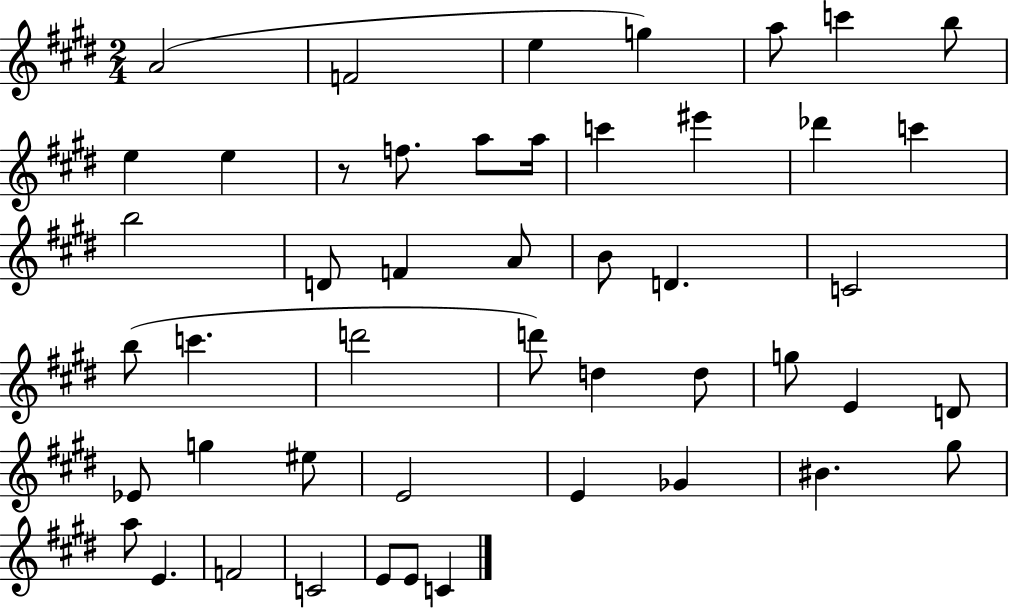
X:1
T:
M:2/4
L:1/8
K:E
(A4 | =F4 | e2 =g2) | a =c'2 b |
e2 e2 | z =f3/2 a a/2 | =c'2 ^e'2 | _d'2 =c'2 |
b4 | =D =F2 A | B =D3 | =C4 |
(b =c'3 | =d'4 | =d') =d2 =d | =g E2 =D |
_E =g2 ^e | E4 | E2 _G2 | ^B3 g |
a E3 | =F4 | =C4 | E E =C2 |]